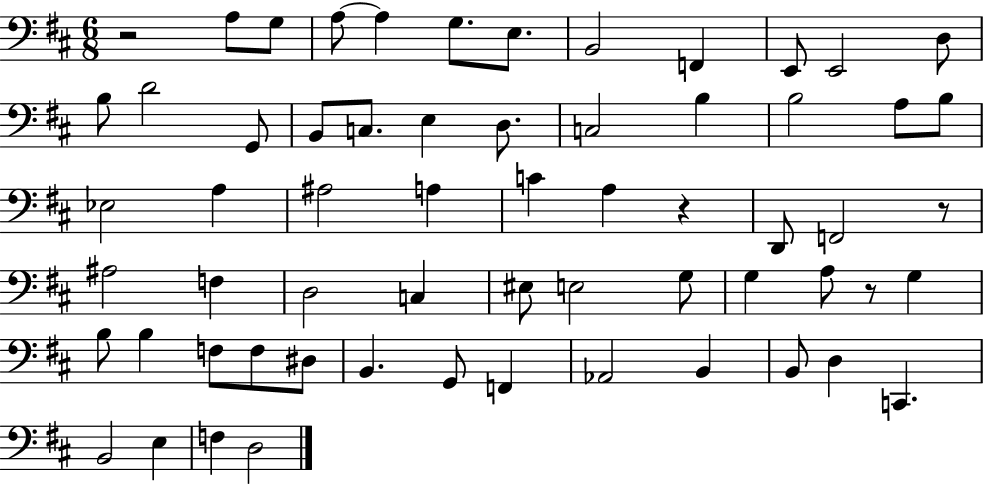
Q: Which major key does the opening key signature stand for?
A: D major